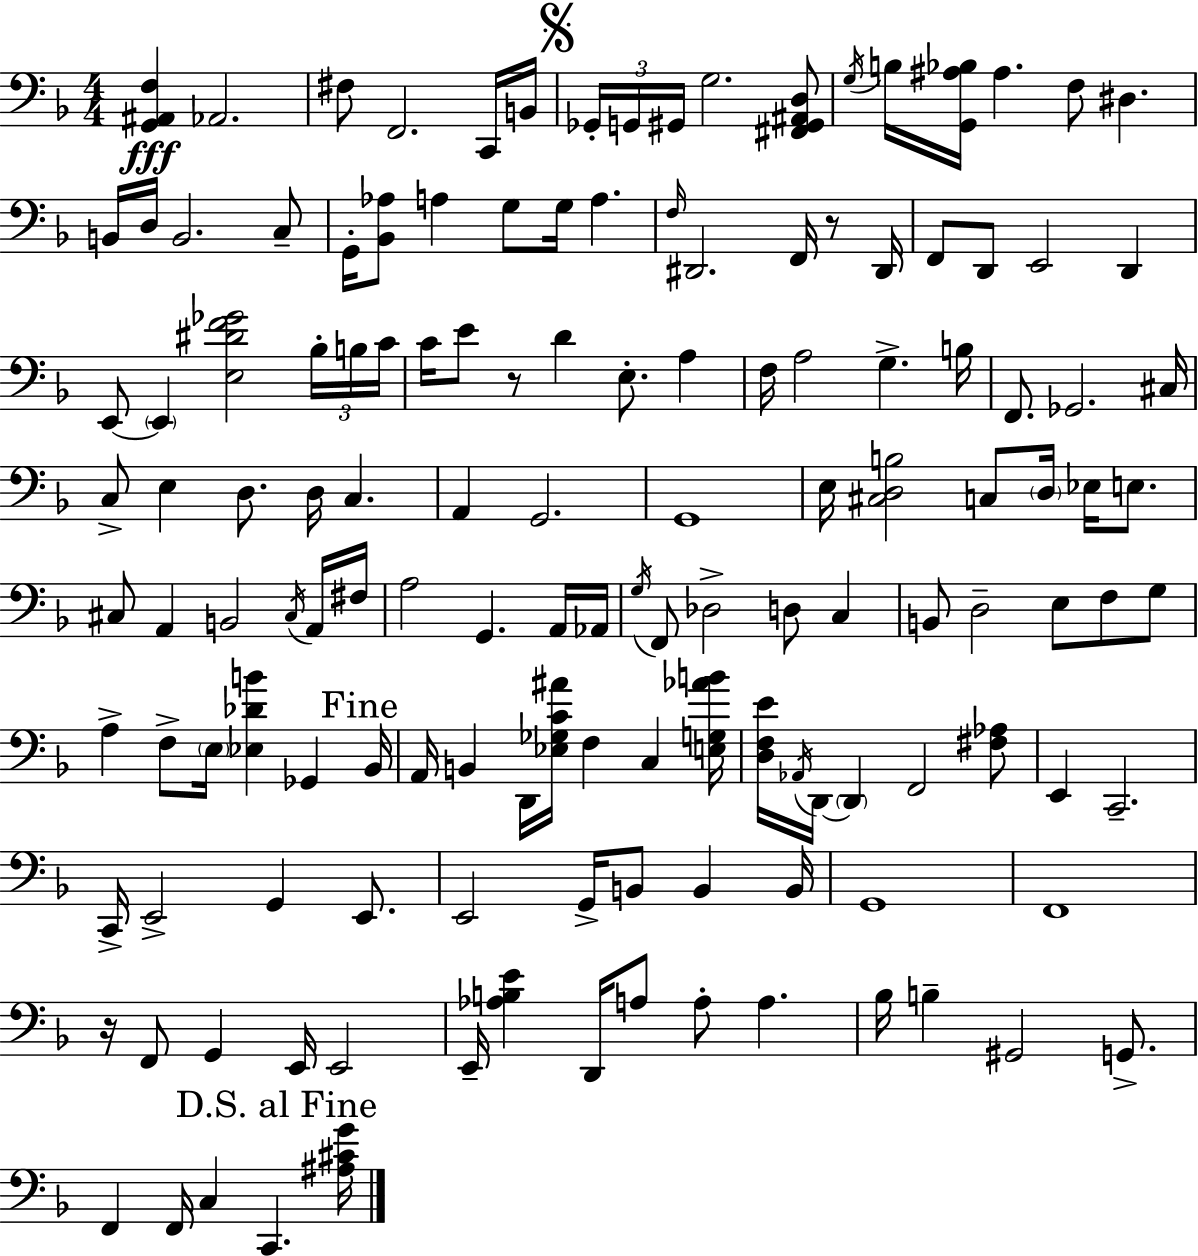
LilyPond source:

{
  \clef bass
  \numericTimeSignature
  \time 4/4
  \key f \major
  <g, ais, f>4\fff aes,2. | fis8 f,2. c,16 b,16 | \mark \markup { \musicglyph "scripts.segno" } \tuplet 3/2 { ges,16-. g,16 gis,16 } g2. <fis, gis, ais, d>8 | \acciaccatura { g16 } b16 <g, ais bes>16 ais4. f8 dis4. | \break b,16 d16 b,2. c8-- | g,16-. <bes, aes>8 a4 g8 g16 a4. | \grace { f16 } dis,2. f,16 r8 dis,16 | f,8 d,8 e,2 d,4 | \break e,8~ \parenthesize e,4 <e dis' f' ges'>2 \tuplet 3/2 { bes16-. b16 c'16 } | c'16 e'8 r8 d'4 e8.-. a4 | f16 a2 g4.-> b16 | f,8. ges,2. cis16 | \break c8-> e4 d8. d16 c4. | a,4 g,2. | g,1 | e16 <cis d b>2 c8 \parenthesize d16 ees16 e8. | \break cis8 a,4 b,2 \acciaccatura { cis16 } a,16 fis16 | a2 g,4. a,16 aes,16 | \acciaccatura { g16 } f,8 des2-> d8 c4 | b,8 d2-- e8 f8 g8 | \break a4-> f8-> \parenthesize e16 <ees des' b'>4 ges,4 bes,16 | \once \override Score.RehearsalMark.break-visibility = #begin-of-line-invisible \once \override Score.RehearsalMark.self-alignment-X = #RIGHT \mark "Fine" a,16 b,4 d,16 <ees ges c' ais'>16 f4 c4 <e g aes' b'>16 | <d f e'>16 \acciaccatura { aes,16 } d,16~ \parenthesize d,4 f,2 <fis aes>8 | e,4 c,2.-- | \break c,16-> e,2-> g,4 e,8. | e,2 g,16-> b,8 b,4 b,16 | g,1 | f,1 | \break r16 f,8 g,4 e,16 e,2 | e,16-- <aes b e'>4 d,16 a8 a8-. a4. | bes16 b4-- gis,2 g,8.-> | f,4 f,16 c4 c,4. <ais cis' g'>16 | \break \once \override Score.RehearsalMark.break-visibility = #begin-of-line-invisible \once \override Score.RehearsalMark.self-alignment-X = #RIGHT \mark "D.S. al Fine" \bar "|."
}